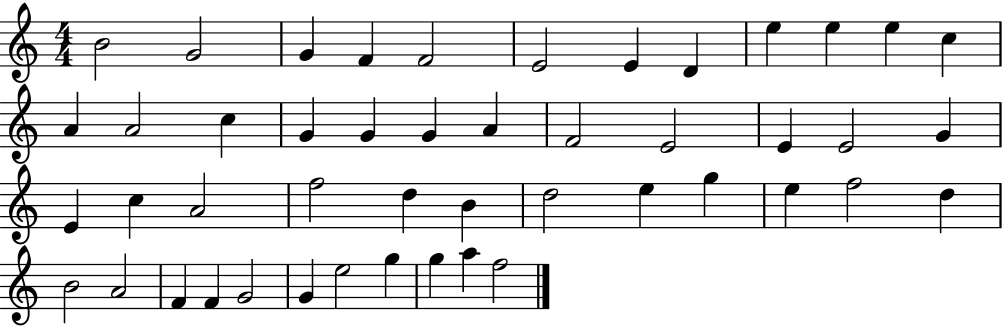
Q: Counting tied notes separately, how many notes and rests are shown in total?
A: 47